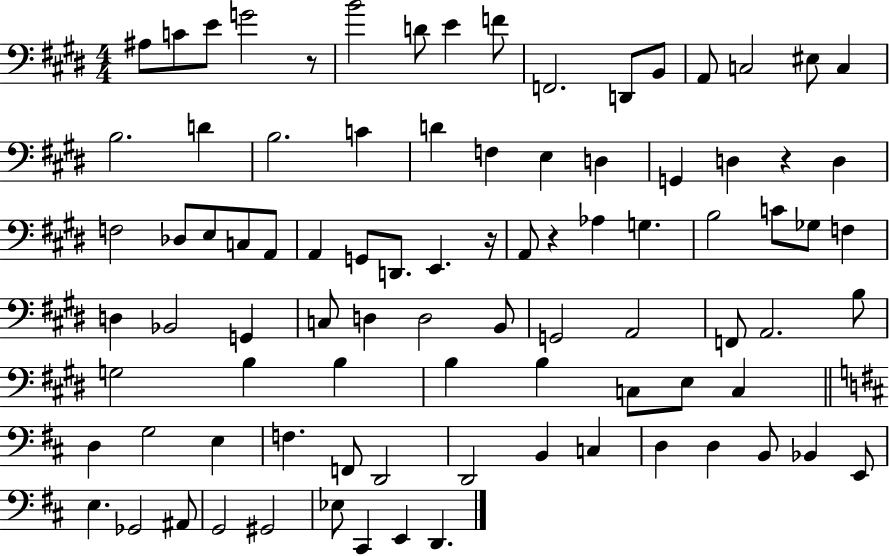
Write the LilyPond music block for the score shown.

{
  \clef bass
  \numericTimeSignature
  \time 4/4
  \key e \major
  ais8 c'8 e'8 g'2 r8 | b'2 d'8 e'4 f'8 | f,2. d,8 b,8 | a,8 c2 eis8 c4 | \break b2. d'4 | b2. c'4 | d'4 f4 e4 d4 | g,4 d4 r4 d4 | \break f2 des8 e8 c8 a,8 | a,4 g,8 d,8. e,4. r16 | a,8 r4 aes4 g4. | b2 c'8 ges8 f4 | \break d4 bes,2 g,4 | c8 d4 d2 b,8 | g,2 a,2 | f,8 a,2. b8 | \break g2 b4 b4 | b4 b4 c8 e8 c4 | \bar "||" \break \key d \major d4 g2 e4 | f4. f,8 d,2 | d,2 b,4 c4 | d4 d4 b,8 bes,4 e,8 | \break e4. ges,2 ais,8 | g,2 gis,2 | ees8 cis,4 e,4 d,4. | \bar "|."
}